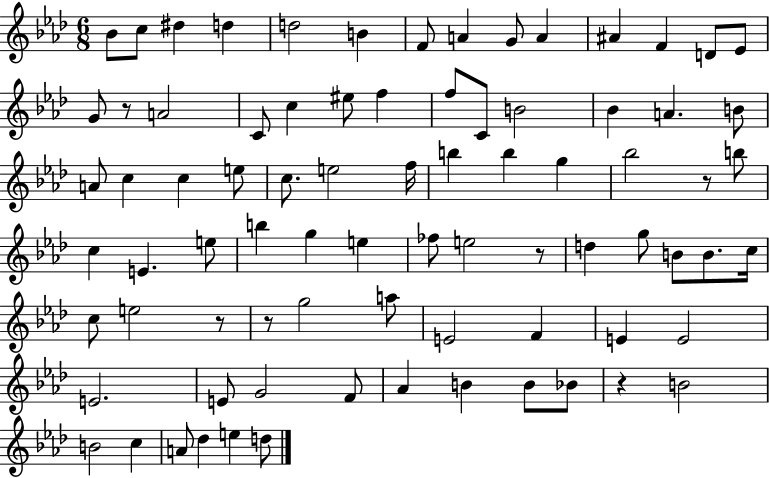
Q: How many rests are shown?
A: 6